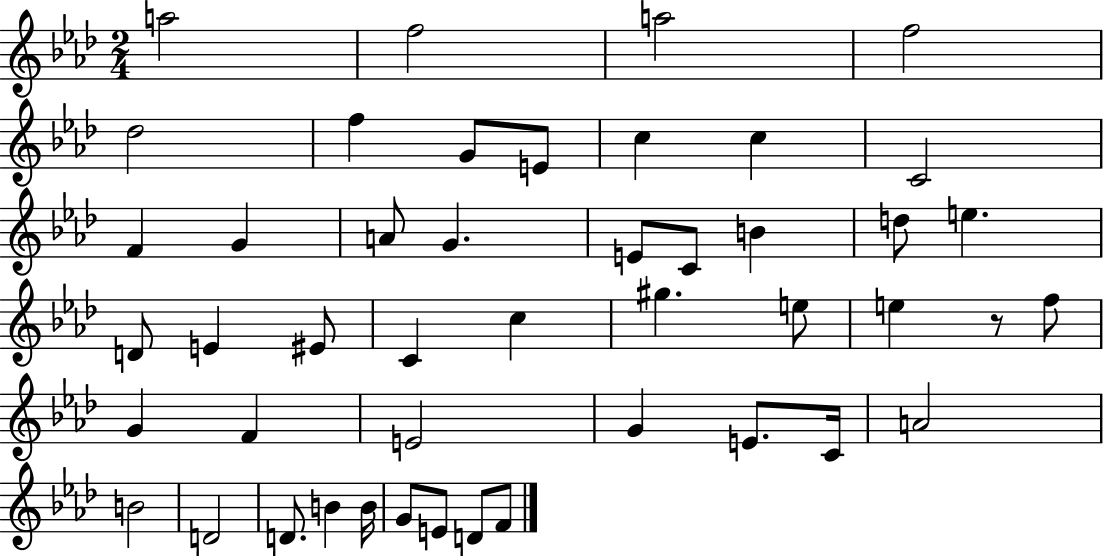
{
  \clef treble
  \numericTimeSignature
  \time 2/4
  \key aes \major
  a''2 | f''2 | a''2 | f''2 | \break des''2 | f''4 g'8 e'8 | c''4 c''4 | c'2 | \break f'4 g'4 | a'8 g'4. | e'8 c'8 b'4 | d''8 e''4. | \break d'8 e'4 eis'8 | c'4 c''4 | gis''4. e''8 | e''4 r8 f''8 | \break g'4 f'4 | e'2 | g'4 e'8. c'16 | a'2 | \break b'2 | d'2 | d'8. b'4 b'16 | g'8 e'8 d'8 f'8 | \break \bar "|."
}